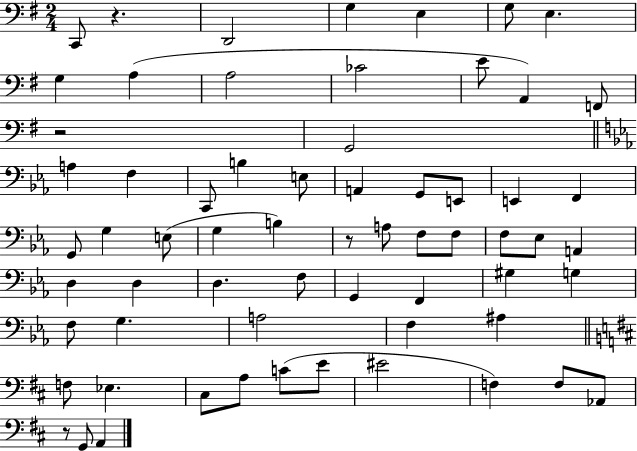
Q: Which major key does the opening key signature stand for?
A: G major